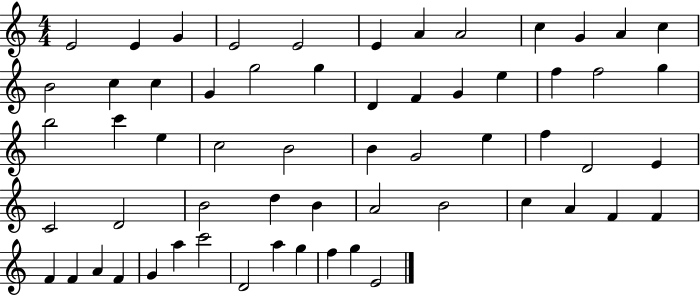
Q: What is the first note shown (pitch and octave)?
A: E4